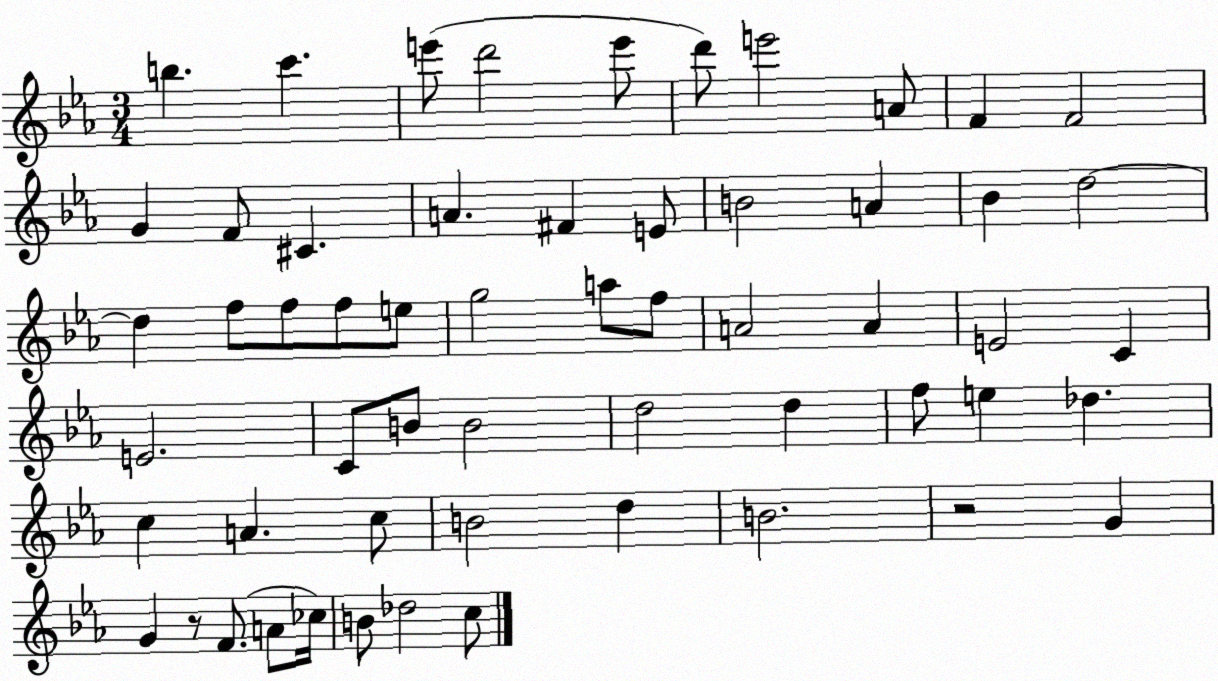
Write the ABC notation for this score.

X:1
T:
M:3/4
L:1/8
K:Eb
=b3 c'3 | (=e' d'4 =e' | d') =e'4 =A | F2 F4 |
G2 F ^C3 | =A3 ^F2 =E | =B4 =A2 | B2 d4- |
d2 f f f =e | g4 =a f | =A4 =A2 | =E4 C2 |
=E6 | C =B =B4 | d4 d2 | f =e2 _d3 |
c2 =A3 c | =B4 d2 | =B6 | z4 G2 |
G2 z (F3/2 =A _c/2) | =B _d4 c |]